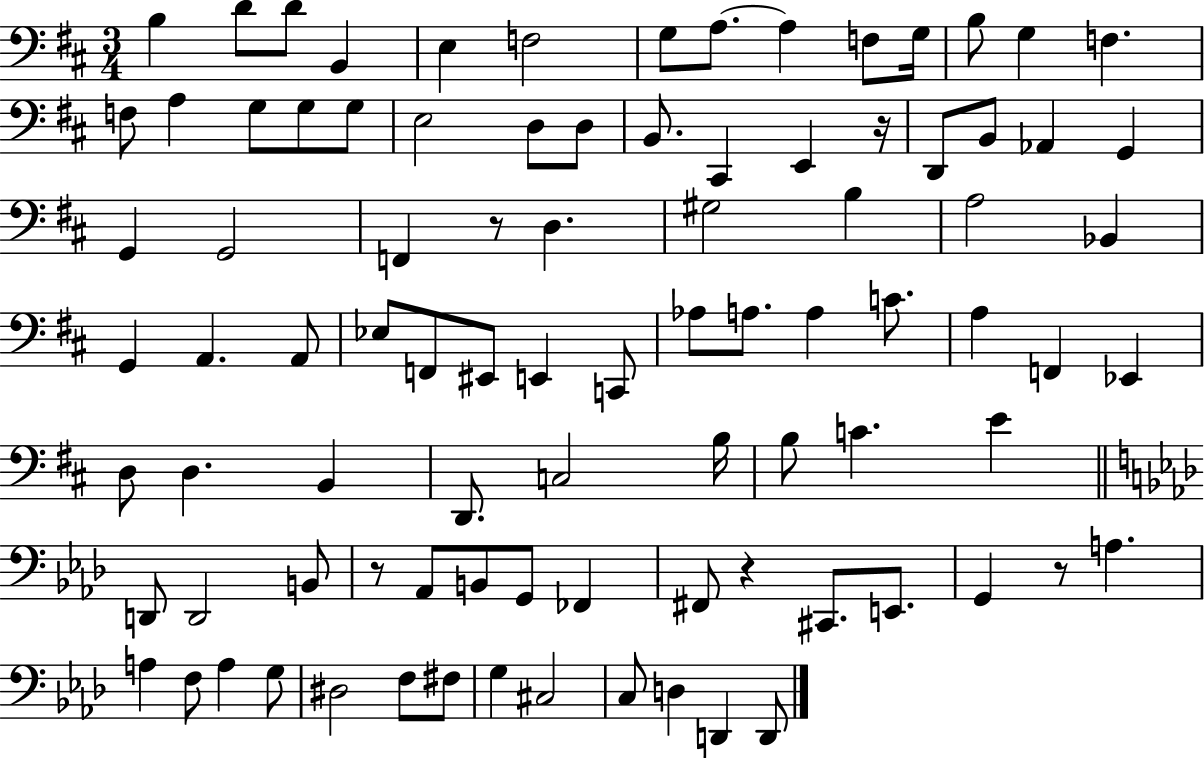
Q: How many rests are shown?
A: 5